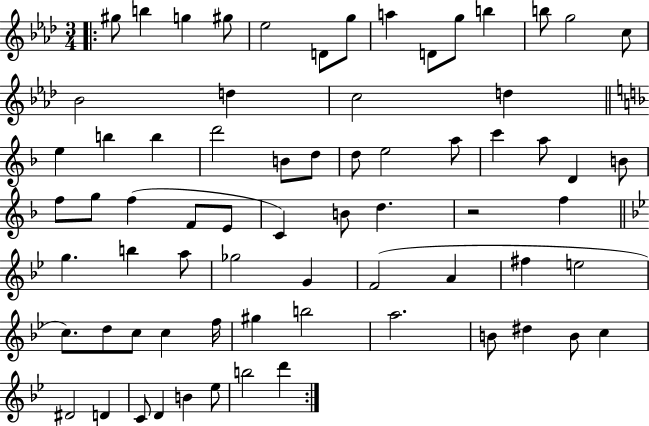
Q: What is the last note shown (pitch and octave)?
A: D6